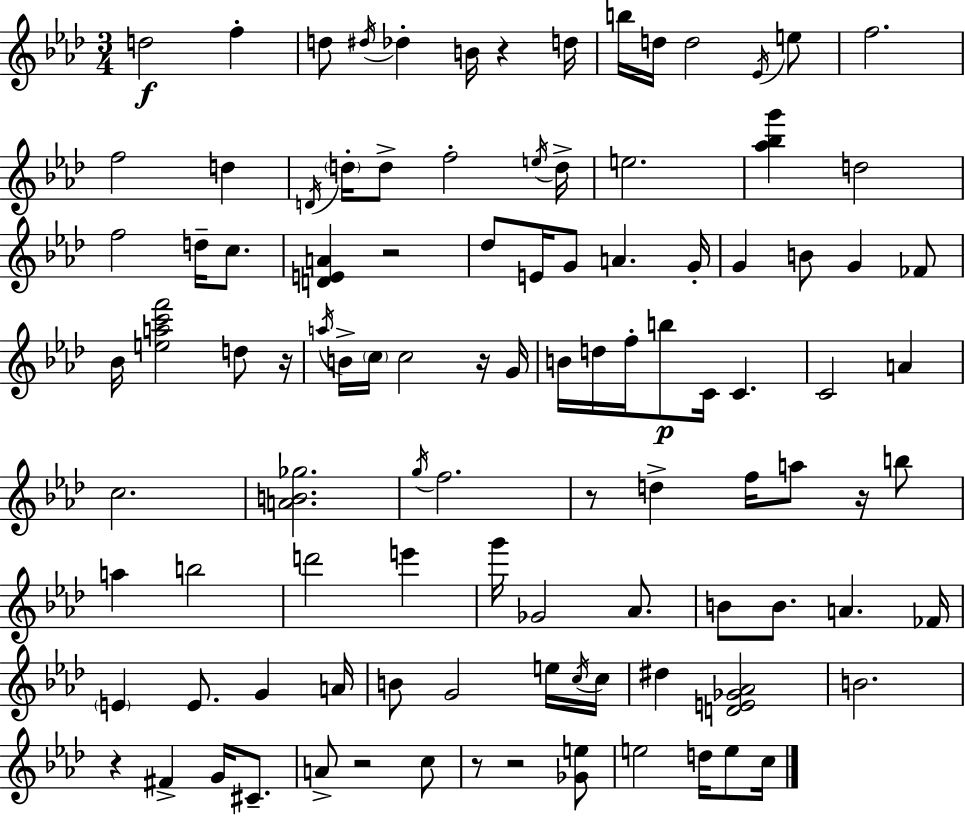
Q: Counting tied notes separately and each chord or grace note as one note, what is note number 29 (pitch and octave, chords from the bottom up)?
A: Db5